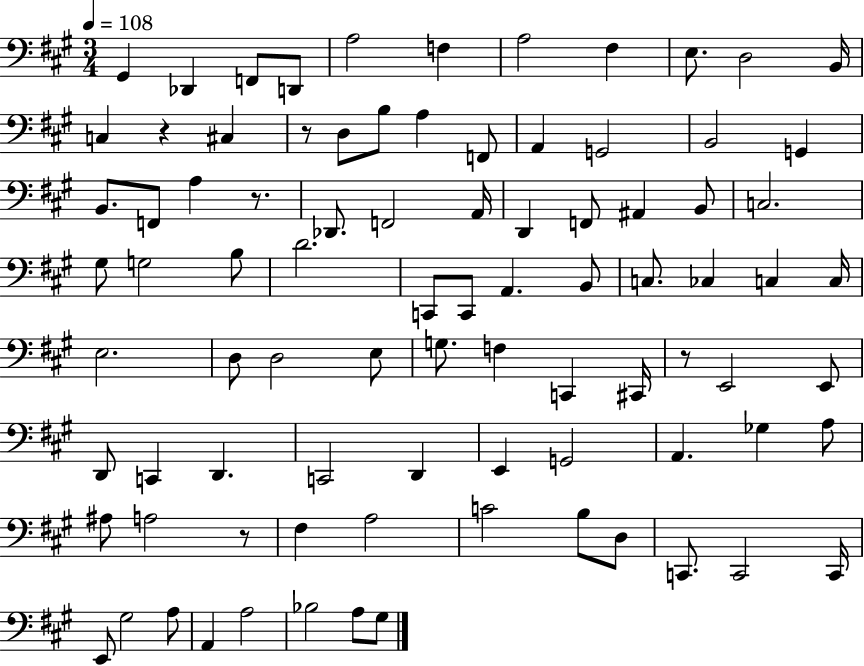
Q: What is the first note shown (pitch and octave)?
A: G#2